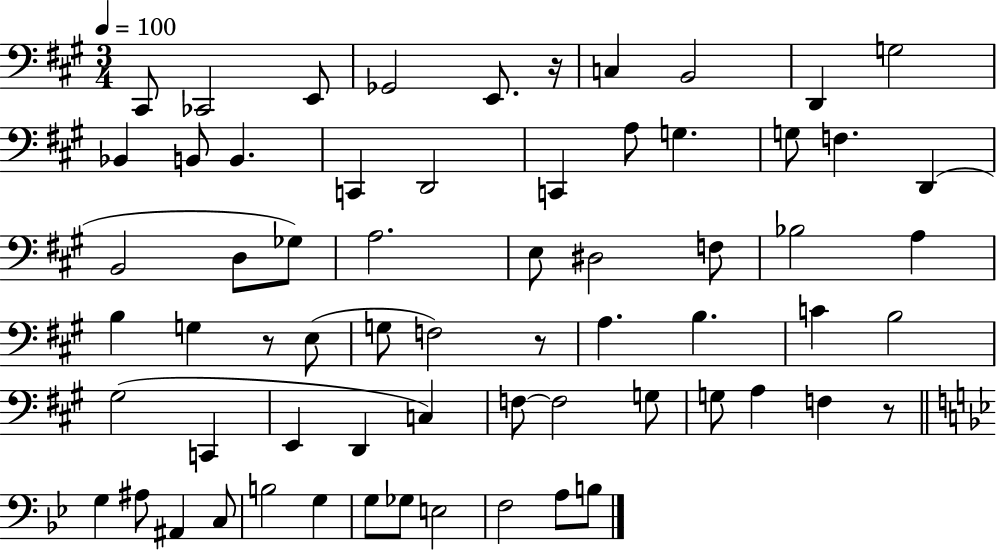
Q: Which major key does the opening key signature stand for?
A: A major